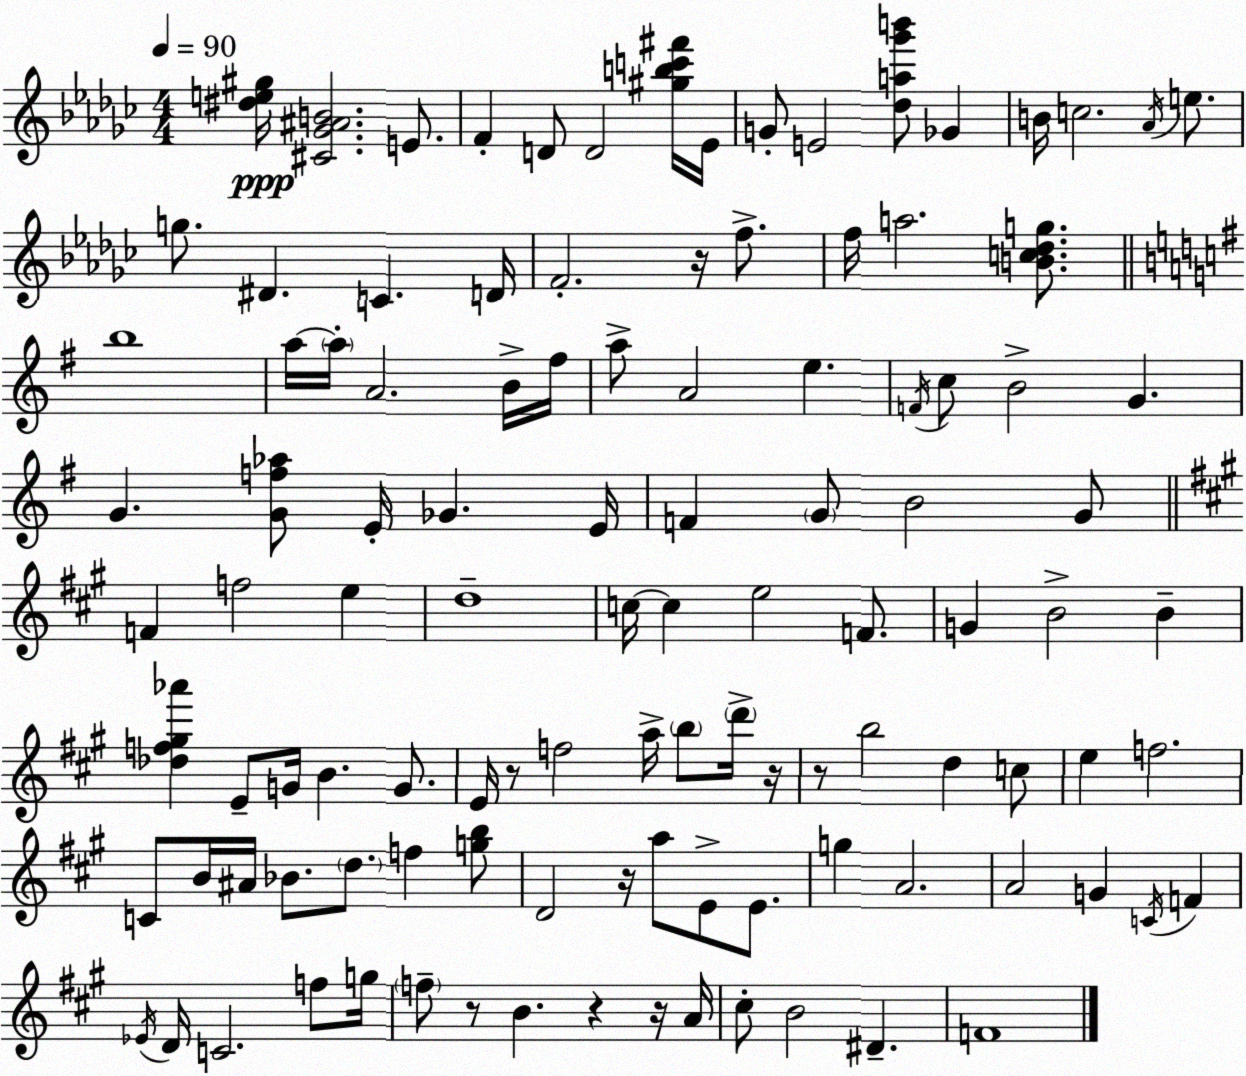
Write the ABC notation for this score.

X:1
T:
M:4/4
L:1/8
Q:1/4=90
K:Ebm
!ppp![^d=e^g]/2 [^C_G^A=B]6 =E3/2 | .F2 =D =D4 [^g=b=c'^f']/2 E/2 | .=G =E4 [d=a_g'=b'] _G2 | =B/2 =c6 {/A/2} =e3/2 |
=g3/2 ^D3 =C3 =D/2 | .F6 z/2 !accent!f3/2 | f/2 =a6 [=B=cd=g]3/2 ||
K:Em
b8 | a/2- .a/2 A6 !accent!B/2 f/2 | !accent!a A4 e3 | {/=F/2} c !accent!B4 G3 |
G3 [G=f_a] .E/2 _G3 E/2 | =F2 G B4 G ||
K:A
=F2 =f4 e2 | !tenuto!d8 | =c/2- =c2 e4 =F3/2 | =G2 !accent!B4 !tenuto!B2 |
[_d=fg_a']2 !tenuto!E =G/2 B3 =G3/2 | E/2 z =f4 !accent!a/2 b !accent!d'/2 z/2 | z b4 d2 =c | e2 =f6 |
=C B/2 ^A/2 _B3/2 d3/2 =f2 [=g=b] | D4 z/2 a !accent!E E3/2 | =g2 A6 | A4 =G2 {/=C/2} =F2 |
{/_E/2} D/2 =C6 =f =g/2 | !tenuto!=f z B3 z2 z/2 A/2 | .c B4 !tenuto!^D3 | =F8 |]